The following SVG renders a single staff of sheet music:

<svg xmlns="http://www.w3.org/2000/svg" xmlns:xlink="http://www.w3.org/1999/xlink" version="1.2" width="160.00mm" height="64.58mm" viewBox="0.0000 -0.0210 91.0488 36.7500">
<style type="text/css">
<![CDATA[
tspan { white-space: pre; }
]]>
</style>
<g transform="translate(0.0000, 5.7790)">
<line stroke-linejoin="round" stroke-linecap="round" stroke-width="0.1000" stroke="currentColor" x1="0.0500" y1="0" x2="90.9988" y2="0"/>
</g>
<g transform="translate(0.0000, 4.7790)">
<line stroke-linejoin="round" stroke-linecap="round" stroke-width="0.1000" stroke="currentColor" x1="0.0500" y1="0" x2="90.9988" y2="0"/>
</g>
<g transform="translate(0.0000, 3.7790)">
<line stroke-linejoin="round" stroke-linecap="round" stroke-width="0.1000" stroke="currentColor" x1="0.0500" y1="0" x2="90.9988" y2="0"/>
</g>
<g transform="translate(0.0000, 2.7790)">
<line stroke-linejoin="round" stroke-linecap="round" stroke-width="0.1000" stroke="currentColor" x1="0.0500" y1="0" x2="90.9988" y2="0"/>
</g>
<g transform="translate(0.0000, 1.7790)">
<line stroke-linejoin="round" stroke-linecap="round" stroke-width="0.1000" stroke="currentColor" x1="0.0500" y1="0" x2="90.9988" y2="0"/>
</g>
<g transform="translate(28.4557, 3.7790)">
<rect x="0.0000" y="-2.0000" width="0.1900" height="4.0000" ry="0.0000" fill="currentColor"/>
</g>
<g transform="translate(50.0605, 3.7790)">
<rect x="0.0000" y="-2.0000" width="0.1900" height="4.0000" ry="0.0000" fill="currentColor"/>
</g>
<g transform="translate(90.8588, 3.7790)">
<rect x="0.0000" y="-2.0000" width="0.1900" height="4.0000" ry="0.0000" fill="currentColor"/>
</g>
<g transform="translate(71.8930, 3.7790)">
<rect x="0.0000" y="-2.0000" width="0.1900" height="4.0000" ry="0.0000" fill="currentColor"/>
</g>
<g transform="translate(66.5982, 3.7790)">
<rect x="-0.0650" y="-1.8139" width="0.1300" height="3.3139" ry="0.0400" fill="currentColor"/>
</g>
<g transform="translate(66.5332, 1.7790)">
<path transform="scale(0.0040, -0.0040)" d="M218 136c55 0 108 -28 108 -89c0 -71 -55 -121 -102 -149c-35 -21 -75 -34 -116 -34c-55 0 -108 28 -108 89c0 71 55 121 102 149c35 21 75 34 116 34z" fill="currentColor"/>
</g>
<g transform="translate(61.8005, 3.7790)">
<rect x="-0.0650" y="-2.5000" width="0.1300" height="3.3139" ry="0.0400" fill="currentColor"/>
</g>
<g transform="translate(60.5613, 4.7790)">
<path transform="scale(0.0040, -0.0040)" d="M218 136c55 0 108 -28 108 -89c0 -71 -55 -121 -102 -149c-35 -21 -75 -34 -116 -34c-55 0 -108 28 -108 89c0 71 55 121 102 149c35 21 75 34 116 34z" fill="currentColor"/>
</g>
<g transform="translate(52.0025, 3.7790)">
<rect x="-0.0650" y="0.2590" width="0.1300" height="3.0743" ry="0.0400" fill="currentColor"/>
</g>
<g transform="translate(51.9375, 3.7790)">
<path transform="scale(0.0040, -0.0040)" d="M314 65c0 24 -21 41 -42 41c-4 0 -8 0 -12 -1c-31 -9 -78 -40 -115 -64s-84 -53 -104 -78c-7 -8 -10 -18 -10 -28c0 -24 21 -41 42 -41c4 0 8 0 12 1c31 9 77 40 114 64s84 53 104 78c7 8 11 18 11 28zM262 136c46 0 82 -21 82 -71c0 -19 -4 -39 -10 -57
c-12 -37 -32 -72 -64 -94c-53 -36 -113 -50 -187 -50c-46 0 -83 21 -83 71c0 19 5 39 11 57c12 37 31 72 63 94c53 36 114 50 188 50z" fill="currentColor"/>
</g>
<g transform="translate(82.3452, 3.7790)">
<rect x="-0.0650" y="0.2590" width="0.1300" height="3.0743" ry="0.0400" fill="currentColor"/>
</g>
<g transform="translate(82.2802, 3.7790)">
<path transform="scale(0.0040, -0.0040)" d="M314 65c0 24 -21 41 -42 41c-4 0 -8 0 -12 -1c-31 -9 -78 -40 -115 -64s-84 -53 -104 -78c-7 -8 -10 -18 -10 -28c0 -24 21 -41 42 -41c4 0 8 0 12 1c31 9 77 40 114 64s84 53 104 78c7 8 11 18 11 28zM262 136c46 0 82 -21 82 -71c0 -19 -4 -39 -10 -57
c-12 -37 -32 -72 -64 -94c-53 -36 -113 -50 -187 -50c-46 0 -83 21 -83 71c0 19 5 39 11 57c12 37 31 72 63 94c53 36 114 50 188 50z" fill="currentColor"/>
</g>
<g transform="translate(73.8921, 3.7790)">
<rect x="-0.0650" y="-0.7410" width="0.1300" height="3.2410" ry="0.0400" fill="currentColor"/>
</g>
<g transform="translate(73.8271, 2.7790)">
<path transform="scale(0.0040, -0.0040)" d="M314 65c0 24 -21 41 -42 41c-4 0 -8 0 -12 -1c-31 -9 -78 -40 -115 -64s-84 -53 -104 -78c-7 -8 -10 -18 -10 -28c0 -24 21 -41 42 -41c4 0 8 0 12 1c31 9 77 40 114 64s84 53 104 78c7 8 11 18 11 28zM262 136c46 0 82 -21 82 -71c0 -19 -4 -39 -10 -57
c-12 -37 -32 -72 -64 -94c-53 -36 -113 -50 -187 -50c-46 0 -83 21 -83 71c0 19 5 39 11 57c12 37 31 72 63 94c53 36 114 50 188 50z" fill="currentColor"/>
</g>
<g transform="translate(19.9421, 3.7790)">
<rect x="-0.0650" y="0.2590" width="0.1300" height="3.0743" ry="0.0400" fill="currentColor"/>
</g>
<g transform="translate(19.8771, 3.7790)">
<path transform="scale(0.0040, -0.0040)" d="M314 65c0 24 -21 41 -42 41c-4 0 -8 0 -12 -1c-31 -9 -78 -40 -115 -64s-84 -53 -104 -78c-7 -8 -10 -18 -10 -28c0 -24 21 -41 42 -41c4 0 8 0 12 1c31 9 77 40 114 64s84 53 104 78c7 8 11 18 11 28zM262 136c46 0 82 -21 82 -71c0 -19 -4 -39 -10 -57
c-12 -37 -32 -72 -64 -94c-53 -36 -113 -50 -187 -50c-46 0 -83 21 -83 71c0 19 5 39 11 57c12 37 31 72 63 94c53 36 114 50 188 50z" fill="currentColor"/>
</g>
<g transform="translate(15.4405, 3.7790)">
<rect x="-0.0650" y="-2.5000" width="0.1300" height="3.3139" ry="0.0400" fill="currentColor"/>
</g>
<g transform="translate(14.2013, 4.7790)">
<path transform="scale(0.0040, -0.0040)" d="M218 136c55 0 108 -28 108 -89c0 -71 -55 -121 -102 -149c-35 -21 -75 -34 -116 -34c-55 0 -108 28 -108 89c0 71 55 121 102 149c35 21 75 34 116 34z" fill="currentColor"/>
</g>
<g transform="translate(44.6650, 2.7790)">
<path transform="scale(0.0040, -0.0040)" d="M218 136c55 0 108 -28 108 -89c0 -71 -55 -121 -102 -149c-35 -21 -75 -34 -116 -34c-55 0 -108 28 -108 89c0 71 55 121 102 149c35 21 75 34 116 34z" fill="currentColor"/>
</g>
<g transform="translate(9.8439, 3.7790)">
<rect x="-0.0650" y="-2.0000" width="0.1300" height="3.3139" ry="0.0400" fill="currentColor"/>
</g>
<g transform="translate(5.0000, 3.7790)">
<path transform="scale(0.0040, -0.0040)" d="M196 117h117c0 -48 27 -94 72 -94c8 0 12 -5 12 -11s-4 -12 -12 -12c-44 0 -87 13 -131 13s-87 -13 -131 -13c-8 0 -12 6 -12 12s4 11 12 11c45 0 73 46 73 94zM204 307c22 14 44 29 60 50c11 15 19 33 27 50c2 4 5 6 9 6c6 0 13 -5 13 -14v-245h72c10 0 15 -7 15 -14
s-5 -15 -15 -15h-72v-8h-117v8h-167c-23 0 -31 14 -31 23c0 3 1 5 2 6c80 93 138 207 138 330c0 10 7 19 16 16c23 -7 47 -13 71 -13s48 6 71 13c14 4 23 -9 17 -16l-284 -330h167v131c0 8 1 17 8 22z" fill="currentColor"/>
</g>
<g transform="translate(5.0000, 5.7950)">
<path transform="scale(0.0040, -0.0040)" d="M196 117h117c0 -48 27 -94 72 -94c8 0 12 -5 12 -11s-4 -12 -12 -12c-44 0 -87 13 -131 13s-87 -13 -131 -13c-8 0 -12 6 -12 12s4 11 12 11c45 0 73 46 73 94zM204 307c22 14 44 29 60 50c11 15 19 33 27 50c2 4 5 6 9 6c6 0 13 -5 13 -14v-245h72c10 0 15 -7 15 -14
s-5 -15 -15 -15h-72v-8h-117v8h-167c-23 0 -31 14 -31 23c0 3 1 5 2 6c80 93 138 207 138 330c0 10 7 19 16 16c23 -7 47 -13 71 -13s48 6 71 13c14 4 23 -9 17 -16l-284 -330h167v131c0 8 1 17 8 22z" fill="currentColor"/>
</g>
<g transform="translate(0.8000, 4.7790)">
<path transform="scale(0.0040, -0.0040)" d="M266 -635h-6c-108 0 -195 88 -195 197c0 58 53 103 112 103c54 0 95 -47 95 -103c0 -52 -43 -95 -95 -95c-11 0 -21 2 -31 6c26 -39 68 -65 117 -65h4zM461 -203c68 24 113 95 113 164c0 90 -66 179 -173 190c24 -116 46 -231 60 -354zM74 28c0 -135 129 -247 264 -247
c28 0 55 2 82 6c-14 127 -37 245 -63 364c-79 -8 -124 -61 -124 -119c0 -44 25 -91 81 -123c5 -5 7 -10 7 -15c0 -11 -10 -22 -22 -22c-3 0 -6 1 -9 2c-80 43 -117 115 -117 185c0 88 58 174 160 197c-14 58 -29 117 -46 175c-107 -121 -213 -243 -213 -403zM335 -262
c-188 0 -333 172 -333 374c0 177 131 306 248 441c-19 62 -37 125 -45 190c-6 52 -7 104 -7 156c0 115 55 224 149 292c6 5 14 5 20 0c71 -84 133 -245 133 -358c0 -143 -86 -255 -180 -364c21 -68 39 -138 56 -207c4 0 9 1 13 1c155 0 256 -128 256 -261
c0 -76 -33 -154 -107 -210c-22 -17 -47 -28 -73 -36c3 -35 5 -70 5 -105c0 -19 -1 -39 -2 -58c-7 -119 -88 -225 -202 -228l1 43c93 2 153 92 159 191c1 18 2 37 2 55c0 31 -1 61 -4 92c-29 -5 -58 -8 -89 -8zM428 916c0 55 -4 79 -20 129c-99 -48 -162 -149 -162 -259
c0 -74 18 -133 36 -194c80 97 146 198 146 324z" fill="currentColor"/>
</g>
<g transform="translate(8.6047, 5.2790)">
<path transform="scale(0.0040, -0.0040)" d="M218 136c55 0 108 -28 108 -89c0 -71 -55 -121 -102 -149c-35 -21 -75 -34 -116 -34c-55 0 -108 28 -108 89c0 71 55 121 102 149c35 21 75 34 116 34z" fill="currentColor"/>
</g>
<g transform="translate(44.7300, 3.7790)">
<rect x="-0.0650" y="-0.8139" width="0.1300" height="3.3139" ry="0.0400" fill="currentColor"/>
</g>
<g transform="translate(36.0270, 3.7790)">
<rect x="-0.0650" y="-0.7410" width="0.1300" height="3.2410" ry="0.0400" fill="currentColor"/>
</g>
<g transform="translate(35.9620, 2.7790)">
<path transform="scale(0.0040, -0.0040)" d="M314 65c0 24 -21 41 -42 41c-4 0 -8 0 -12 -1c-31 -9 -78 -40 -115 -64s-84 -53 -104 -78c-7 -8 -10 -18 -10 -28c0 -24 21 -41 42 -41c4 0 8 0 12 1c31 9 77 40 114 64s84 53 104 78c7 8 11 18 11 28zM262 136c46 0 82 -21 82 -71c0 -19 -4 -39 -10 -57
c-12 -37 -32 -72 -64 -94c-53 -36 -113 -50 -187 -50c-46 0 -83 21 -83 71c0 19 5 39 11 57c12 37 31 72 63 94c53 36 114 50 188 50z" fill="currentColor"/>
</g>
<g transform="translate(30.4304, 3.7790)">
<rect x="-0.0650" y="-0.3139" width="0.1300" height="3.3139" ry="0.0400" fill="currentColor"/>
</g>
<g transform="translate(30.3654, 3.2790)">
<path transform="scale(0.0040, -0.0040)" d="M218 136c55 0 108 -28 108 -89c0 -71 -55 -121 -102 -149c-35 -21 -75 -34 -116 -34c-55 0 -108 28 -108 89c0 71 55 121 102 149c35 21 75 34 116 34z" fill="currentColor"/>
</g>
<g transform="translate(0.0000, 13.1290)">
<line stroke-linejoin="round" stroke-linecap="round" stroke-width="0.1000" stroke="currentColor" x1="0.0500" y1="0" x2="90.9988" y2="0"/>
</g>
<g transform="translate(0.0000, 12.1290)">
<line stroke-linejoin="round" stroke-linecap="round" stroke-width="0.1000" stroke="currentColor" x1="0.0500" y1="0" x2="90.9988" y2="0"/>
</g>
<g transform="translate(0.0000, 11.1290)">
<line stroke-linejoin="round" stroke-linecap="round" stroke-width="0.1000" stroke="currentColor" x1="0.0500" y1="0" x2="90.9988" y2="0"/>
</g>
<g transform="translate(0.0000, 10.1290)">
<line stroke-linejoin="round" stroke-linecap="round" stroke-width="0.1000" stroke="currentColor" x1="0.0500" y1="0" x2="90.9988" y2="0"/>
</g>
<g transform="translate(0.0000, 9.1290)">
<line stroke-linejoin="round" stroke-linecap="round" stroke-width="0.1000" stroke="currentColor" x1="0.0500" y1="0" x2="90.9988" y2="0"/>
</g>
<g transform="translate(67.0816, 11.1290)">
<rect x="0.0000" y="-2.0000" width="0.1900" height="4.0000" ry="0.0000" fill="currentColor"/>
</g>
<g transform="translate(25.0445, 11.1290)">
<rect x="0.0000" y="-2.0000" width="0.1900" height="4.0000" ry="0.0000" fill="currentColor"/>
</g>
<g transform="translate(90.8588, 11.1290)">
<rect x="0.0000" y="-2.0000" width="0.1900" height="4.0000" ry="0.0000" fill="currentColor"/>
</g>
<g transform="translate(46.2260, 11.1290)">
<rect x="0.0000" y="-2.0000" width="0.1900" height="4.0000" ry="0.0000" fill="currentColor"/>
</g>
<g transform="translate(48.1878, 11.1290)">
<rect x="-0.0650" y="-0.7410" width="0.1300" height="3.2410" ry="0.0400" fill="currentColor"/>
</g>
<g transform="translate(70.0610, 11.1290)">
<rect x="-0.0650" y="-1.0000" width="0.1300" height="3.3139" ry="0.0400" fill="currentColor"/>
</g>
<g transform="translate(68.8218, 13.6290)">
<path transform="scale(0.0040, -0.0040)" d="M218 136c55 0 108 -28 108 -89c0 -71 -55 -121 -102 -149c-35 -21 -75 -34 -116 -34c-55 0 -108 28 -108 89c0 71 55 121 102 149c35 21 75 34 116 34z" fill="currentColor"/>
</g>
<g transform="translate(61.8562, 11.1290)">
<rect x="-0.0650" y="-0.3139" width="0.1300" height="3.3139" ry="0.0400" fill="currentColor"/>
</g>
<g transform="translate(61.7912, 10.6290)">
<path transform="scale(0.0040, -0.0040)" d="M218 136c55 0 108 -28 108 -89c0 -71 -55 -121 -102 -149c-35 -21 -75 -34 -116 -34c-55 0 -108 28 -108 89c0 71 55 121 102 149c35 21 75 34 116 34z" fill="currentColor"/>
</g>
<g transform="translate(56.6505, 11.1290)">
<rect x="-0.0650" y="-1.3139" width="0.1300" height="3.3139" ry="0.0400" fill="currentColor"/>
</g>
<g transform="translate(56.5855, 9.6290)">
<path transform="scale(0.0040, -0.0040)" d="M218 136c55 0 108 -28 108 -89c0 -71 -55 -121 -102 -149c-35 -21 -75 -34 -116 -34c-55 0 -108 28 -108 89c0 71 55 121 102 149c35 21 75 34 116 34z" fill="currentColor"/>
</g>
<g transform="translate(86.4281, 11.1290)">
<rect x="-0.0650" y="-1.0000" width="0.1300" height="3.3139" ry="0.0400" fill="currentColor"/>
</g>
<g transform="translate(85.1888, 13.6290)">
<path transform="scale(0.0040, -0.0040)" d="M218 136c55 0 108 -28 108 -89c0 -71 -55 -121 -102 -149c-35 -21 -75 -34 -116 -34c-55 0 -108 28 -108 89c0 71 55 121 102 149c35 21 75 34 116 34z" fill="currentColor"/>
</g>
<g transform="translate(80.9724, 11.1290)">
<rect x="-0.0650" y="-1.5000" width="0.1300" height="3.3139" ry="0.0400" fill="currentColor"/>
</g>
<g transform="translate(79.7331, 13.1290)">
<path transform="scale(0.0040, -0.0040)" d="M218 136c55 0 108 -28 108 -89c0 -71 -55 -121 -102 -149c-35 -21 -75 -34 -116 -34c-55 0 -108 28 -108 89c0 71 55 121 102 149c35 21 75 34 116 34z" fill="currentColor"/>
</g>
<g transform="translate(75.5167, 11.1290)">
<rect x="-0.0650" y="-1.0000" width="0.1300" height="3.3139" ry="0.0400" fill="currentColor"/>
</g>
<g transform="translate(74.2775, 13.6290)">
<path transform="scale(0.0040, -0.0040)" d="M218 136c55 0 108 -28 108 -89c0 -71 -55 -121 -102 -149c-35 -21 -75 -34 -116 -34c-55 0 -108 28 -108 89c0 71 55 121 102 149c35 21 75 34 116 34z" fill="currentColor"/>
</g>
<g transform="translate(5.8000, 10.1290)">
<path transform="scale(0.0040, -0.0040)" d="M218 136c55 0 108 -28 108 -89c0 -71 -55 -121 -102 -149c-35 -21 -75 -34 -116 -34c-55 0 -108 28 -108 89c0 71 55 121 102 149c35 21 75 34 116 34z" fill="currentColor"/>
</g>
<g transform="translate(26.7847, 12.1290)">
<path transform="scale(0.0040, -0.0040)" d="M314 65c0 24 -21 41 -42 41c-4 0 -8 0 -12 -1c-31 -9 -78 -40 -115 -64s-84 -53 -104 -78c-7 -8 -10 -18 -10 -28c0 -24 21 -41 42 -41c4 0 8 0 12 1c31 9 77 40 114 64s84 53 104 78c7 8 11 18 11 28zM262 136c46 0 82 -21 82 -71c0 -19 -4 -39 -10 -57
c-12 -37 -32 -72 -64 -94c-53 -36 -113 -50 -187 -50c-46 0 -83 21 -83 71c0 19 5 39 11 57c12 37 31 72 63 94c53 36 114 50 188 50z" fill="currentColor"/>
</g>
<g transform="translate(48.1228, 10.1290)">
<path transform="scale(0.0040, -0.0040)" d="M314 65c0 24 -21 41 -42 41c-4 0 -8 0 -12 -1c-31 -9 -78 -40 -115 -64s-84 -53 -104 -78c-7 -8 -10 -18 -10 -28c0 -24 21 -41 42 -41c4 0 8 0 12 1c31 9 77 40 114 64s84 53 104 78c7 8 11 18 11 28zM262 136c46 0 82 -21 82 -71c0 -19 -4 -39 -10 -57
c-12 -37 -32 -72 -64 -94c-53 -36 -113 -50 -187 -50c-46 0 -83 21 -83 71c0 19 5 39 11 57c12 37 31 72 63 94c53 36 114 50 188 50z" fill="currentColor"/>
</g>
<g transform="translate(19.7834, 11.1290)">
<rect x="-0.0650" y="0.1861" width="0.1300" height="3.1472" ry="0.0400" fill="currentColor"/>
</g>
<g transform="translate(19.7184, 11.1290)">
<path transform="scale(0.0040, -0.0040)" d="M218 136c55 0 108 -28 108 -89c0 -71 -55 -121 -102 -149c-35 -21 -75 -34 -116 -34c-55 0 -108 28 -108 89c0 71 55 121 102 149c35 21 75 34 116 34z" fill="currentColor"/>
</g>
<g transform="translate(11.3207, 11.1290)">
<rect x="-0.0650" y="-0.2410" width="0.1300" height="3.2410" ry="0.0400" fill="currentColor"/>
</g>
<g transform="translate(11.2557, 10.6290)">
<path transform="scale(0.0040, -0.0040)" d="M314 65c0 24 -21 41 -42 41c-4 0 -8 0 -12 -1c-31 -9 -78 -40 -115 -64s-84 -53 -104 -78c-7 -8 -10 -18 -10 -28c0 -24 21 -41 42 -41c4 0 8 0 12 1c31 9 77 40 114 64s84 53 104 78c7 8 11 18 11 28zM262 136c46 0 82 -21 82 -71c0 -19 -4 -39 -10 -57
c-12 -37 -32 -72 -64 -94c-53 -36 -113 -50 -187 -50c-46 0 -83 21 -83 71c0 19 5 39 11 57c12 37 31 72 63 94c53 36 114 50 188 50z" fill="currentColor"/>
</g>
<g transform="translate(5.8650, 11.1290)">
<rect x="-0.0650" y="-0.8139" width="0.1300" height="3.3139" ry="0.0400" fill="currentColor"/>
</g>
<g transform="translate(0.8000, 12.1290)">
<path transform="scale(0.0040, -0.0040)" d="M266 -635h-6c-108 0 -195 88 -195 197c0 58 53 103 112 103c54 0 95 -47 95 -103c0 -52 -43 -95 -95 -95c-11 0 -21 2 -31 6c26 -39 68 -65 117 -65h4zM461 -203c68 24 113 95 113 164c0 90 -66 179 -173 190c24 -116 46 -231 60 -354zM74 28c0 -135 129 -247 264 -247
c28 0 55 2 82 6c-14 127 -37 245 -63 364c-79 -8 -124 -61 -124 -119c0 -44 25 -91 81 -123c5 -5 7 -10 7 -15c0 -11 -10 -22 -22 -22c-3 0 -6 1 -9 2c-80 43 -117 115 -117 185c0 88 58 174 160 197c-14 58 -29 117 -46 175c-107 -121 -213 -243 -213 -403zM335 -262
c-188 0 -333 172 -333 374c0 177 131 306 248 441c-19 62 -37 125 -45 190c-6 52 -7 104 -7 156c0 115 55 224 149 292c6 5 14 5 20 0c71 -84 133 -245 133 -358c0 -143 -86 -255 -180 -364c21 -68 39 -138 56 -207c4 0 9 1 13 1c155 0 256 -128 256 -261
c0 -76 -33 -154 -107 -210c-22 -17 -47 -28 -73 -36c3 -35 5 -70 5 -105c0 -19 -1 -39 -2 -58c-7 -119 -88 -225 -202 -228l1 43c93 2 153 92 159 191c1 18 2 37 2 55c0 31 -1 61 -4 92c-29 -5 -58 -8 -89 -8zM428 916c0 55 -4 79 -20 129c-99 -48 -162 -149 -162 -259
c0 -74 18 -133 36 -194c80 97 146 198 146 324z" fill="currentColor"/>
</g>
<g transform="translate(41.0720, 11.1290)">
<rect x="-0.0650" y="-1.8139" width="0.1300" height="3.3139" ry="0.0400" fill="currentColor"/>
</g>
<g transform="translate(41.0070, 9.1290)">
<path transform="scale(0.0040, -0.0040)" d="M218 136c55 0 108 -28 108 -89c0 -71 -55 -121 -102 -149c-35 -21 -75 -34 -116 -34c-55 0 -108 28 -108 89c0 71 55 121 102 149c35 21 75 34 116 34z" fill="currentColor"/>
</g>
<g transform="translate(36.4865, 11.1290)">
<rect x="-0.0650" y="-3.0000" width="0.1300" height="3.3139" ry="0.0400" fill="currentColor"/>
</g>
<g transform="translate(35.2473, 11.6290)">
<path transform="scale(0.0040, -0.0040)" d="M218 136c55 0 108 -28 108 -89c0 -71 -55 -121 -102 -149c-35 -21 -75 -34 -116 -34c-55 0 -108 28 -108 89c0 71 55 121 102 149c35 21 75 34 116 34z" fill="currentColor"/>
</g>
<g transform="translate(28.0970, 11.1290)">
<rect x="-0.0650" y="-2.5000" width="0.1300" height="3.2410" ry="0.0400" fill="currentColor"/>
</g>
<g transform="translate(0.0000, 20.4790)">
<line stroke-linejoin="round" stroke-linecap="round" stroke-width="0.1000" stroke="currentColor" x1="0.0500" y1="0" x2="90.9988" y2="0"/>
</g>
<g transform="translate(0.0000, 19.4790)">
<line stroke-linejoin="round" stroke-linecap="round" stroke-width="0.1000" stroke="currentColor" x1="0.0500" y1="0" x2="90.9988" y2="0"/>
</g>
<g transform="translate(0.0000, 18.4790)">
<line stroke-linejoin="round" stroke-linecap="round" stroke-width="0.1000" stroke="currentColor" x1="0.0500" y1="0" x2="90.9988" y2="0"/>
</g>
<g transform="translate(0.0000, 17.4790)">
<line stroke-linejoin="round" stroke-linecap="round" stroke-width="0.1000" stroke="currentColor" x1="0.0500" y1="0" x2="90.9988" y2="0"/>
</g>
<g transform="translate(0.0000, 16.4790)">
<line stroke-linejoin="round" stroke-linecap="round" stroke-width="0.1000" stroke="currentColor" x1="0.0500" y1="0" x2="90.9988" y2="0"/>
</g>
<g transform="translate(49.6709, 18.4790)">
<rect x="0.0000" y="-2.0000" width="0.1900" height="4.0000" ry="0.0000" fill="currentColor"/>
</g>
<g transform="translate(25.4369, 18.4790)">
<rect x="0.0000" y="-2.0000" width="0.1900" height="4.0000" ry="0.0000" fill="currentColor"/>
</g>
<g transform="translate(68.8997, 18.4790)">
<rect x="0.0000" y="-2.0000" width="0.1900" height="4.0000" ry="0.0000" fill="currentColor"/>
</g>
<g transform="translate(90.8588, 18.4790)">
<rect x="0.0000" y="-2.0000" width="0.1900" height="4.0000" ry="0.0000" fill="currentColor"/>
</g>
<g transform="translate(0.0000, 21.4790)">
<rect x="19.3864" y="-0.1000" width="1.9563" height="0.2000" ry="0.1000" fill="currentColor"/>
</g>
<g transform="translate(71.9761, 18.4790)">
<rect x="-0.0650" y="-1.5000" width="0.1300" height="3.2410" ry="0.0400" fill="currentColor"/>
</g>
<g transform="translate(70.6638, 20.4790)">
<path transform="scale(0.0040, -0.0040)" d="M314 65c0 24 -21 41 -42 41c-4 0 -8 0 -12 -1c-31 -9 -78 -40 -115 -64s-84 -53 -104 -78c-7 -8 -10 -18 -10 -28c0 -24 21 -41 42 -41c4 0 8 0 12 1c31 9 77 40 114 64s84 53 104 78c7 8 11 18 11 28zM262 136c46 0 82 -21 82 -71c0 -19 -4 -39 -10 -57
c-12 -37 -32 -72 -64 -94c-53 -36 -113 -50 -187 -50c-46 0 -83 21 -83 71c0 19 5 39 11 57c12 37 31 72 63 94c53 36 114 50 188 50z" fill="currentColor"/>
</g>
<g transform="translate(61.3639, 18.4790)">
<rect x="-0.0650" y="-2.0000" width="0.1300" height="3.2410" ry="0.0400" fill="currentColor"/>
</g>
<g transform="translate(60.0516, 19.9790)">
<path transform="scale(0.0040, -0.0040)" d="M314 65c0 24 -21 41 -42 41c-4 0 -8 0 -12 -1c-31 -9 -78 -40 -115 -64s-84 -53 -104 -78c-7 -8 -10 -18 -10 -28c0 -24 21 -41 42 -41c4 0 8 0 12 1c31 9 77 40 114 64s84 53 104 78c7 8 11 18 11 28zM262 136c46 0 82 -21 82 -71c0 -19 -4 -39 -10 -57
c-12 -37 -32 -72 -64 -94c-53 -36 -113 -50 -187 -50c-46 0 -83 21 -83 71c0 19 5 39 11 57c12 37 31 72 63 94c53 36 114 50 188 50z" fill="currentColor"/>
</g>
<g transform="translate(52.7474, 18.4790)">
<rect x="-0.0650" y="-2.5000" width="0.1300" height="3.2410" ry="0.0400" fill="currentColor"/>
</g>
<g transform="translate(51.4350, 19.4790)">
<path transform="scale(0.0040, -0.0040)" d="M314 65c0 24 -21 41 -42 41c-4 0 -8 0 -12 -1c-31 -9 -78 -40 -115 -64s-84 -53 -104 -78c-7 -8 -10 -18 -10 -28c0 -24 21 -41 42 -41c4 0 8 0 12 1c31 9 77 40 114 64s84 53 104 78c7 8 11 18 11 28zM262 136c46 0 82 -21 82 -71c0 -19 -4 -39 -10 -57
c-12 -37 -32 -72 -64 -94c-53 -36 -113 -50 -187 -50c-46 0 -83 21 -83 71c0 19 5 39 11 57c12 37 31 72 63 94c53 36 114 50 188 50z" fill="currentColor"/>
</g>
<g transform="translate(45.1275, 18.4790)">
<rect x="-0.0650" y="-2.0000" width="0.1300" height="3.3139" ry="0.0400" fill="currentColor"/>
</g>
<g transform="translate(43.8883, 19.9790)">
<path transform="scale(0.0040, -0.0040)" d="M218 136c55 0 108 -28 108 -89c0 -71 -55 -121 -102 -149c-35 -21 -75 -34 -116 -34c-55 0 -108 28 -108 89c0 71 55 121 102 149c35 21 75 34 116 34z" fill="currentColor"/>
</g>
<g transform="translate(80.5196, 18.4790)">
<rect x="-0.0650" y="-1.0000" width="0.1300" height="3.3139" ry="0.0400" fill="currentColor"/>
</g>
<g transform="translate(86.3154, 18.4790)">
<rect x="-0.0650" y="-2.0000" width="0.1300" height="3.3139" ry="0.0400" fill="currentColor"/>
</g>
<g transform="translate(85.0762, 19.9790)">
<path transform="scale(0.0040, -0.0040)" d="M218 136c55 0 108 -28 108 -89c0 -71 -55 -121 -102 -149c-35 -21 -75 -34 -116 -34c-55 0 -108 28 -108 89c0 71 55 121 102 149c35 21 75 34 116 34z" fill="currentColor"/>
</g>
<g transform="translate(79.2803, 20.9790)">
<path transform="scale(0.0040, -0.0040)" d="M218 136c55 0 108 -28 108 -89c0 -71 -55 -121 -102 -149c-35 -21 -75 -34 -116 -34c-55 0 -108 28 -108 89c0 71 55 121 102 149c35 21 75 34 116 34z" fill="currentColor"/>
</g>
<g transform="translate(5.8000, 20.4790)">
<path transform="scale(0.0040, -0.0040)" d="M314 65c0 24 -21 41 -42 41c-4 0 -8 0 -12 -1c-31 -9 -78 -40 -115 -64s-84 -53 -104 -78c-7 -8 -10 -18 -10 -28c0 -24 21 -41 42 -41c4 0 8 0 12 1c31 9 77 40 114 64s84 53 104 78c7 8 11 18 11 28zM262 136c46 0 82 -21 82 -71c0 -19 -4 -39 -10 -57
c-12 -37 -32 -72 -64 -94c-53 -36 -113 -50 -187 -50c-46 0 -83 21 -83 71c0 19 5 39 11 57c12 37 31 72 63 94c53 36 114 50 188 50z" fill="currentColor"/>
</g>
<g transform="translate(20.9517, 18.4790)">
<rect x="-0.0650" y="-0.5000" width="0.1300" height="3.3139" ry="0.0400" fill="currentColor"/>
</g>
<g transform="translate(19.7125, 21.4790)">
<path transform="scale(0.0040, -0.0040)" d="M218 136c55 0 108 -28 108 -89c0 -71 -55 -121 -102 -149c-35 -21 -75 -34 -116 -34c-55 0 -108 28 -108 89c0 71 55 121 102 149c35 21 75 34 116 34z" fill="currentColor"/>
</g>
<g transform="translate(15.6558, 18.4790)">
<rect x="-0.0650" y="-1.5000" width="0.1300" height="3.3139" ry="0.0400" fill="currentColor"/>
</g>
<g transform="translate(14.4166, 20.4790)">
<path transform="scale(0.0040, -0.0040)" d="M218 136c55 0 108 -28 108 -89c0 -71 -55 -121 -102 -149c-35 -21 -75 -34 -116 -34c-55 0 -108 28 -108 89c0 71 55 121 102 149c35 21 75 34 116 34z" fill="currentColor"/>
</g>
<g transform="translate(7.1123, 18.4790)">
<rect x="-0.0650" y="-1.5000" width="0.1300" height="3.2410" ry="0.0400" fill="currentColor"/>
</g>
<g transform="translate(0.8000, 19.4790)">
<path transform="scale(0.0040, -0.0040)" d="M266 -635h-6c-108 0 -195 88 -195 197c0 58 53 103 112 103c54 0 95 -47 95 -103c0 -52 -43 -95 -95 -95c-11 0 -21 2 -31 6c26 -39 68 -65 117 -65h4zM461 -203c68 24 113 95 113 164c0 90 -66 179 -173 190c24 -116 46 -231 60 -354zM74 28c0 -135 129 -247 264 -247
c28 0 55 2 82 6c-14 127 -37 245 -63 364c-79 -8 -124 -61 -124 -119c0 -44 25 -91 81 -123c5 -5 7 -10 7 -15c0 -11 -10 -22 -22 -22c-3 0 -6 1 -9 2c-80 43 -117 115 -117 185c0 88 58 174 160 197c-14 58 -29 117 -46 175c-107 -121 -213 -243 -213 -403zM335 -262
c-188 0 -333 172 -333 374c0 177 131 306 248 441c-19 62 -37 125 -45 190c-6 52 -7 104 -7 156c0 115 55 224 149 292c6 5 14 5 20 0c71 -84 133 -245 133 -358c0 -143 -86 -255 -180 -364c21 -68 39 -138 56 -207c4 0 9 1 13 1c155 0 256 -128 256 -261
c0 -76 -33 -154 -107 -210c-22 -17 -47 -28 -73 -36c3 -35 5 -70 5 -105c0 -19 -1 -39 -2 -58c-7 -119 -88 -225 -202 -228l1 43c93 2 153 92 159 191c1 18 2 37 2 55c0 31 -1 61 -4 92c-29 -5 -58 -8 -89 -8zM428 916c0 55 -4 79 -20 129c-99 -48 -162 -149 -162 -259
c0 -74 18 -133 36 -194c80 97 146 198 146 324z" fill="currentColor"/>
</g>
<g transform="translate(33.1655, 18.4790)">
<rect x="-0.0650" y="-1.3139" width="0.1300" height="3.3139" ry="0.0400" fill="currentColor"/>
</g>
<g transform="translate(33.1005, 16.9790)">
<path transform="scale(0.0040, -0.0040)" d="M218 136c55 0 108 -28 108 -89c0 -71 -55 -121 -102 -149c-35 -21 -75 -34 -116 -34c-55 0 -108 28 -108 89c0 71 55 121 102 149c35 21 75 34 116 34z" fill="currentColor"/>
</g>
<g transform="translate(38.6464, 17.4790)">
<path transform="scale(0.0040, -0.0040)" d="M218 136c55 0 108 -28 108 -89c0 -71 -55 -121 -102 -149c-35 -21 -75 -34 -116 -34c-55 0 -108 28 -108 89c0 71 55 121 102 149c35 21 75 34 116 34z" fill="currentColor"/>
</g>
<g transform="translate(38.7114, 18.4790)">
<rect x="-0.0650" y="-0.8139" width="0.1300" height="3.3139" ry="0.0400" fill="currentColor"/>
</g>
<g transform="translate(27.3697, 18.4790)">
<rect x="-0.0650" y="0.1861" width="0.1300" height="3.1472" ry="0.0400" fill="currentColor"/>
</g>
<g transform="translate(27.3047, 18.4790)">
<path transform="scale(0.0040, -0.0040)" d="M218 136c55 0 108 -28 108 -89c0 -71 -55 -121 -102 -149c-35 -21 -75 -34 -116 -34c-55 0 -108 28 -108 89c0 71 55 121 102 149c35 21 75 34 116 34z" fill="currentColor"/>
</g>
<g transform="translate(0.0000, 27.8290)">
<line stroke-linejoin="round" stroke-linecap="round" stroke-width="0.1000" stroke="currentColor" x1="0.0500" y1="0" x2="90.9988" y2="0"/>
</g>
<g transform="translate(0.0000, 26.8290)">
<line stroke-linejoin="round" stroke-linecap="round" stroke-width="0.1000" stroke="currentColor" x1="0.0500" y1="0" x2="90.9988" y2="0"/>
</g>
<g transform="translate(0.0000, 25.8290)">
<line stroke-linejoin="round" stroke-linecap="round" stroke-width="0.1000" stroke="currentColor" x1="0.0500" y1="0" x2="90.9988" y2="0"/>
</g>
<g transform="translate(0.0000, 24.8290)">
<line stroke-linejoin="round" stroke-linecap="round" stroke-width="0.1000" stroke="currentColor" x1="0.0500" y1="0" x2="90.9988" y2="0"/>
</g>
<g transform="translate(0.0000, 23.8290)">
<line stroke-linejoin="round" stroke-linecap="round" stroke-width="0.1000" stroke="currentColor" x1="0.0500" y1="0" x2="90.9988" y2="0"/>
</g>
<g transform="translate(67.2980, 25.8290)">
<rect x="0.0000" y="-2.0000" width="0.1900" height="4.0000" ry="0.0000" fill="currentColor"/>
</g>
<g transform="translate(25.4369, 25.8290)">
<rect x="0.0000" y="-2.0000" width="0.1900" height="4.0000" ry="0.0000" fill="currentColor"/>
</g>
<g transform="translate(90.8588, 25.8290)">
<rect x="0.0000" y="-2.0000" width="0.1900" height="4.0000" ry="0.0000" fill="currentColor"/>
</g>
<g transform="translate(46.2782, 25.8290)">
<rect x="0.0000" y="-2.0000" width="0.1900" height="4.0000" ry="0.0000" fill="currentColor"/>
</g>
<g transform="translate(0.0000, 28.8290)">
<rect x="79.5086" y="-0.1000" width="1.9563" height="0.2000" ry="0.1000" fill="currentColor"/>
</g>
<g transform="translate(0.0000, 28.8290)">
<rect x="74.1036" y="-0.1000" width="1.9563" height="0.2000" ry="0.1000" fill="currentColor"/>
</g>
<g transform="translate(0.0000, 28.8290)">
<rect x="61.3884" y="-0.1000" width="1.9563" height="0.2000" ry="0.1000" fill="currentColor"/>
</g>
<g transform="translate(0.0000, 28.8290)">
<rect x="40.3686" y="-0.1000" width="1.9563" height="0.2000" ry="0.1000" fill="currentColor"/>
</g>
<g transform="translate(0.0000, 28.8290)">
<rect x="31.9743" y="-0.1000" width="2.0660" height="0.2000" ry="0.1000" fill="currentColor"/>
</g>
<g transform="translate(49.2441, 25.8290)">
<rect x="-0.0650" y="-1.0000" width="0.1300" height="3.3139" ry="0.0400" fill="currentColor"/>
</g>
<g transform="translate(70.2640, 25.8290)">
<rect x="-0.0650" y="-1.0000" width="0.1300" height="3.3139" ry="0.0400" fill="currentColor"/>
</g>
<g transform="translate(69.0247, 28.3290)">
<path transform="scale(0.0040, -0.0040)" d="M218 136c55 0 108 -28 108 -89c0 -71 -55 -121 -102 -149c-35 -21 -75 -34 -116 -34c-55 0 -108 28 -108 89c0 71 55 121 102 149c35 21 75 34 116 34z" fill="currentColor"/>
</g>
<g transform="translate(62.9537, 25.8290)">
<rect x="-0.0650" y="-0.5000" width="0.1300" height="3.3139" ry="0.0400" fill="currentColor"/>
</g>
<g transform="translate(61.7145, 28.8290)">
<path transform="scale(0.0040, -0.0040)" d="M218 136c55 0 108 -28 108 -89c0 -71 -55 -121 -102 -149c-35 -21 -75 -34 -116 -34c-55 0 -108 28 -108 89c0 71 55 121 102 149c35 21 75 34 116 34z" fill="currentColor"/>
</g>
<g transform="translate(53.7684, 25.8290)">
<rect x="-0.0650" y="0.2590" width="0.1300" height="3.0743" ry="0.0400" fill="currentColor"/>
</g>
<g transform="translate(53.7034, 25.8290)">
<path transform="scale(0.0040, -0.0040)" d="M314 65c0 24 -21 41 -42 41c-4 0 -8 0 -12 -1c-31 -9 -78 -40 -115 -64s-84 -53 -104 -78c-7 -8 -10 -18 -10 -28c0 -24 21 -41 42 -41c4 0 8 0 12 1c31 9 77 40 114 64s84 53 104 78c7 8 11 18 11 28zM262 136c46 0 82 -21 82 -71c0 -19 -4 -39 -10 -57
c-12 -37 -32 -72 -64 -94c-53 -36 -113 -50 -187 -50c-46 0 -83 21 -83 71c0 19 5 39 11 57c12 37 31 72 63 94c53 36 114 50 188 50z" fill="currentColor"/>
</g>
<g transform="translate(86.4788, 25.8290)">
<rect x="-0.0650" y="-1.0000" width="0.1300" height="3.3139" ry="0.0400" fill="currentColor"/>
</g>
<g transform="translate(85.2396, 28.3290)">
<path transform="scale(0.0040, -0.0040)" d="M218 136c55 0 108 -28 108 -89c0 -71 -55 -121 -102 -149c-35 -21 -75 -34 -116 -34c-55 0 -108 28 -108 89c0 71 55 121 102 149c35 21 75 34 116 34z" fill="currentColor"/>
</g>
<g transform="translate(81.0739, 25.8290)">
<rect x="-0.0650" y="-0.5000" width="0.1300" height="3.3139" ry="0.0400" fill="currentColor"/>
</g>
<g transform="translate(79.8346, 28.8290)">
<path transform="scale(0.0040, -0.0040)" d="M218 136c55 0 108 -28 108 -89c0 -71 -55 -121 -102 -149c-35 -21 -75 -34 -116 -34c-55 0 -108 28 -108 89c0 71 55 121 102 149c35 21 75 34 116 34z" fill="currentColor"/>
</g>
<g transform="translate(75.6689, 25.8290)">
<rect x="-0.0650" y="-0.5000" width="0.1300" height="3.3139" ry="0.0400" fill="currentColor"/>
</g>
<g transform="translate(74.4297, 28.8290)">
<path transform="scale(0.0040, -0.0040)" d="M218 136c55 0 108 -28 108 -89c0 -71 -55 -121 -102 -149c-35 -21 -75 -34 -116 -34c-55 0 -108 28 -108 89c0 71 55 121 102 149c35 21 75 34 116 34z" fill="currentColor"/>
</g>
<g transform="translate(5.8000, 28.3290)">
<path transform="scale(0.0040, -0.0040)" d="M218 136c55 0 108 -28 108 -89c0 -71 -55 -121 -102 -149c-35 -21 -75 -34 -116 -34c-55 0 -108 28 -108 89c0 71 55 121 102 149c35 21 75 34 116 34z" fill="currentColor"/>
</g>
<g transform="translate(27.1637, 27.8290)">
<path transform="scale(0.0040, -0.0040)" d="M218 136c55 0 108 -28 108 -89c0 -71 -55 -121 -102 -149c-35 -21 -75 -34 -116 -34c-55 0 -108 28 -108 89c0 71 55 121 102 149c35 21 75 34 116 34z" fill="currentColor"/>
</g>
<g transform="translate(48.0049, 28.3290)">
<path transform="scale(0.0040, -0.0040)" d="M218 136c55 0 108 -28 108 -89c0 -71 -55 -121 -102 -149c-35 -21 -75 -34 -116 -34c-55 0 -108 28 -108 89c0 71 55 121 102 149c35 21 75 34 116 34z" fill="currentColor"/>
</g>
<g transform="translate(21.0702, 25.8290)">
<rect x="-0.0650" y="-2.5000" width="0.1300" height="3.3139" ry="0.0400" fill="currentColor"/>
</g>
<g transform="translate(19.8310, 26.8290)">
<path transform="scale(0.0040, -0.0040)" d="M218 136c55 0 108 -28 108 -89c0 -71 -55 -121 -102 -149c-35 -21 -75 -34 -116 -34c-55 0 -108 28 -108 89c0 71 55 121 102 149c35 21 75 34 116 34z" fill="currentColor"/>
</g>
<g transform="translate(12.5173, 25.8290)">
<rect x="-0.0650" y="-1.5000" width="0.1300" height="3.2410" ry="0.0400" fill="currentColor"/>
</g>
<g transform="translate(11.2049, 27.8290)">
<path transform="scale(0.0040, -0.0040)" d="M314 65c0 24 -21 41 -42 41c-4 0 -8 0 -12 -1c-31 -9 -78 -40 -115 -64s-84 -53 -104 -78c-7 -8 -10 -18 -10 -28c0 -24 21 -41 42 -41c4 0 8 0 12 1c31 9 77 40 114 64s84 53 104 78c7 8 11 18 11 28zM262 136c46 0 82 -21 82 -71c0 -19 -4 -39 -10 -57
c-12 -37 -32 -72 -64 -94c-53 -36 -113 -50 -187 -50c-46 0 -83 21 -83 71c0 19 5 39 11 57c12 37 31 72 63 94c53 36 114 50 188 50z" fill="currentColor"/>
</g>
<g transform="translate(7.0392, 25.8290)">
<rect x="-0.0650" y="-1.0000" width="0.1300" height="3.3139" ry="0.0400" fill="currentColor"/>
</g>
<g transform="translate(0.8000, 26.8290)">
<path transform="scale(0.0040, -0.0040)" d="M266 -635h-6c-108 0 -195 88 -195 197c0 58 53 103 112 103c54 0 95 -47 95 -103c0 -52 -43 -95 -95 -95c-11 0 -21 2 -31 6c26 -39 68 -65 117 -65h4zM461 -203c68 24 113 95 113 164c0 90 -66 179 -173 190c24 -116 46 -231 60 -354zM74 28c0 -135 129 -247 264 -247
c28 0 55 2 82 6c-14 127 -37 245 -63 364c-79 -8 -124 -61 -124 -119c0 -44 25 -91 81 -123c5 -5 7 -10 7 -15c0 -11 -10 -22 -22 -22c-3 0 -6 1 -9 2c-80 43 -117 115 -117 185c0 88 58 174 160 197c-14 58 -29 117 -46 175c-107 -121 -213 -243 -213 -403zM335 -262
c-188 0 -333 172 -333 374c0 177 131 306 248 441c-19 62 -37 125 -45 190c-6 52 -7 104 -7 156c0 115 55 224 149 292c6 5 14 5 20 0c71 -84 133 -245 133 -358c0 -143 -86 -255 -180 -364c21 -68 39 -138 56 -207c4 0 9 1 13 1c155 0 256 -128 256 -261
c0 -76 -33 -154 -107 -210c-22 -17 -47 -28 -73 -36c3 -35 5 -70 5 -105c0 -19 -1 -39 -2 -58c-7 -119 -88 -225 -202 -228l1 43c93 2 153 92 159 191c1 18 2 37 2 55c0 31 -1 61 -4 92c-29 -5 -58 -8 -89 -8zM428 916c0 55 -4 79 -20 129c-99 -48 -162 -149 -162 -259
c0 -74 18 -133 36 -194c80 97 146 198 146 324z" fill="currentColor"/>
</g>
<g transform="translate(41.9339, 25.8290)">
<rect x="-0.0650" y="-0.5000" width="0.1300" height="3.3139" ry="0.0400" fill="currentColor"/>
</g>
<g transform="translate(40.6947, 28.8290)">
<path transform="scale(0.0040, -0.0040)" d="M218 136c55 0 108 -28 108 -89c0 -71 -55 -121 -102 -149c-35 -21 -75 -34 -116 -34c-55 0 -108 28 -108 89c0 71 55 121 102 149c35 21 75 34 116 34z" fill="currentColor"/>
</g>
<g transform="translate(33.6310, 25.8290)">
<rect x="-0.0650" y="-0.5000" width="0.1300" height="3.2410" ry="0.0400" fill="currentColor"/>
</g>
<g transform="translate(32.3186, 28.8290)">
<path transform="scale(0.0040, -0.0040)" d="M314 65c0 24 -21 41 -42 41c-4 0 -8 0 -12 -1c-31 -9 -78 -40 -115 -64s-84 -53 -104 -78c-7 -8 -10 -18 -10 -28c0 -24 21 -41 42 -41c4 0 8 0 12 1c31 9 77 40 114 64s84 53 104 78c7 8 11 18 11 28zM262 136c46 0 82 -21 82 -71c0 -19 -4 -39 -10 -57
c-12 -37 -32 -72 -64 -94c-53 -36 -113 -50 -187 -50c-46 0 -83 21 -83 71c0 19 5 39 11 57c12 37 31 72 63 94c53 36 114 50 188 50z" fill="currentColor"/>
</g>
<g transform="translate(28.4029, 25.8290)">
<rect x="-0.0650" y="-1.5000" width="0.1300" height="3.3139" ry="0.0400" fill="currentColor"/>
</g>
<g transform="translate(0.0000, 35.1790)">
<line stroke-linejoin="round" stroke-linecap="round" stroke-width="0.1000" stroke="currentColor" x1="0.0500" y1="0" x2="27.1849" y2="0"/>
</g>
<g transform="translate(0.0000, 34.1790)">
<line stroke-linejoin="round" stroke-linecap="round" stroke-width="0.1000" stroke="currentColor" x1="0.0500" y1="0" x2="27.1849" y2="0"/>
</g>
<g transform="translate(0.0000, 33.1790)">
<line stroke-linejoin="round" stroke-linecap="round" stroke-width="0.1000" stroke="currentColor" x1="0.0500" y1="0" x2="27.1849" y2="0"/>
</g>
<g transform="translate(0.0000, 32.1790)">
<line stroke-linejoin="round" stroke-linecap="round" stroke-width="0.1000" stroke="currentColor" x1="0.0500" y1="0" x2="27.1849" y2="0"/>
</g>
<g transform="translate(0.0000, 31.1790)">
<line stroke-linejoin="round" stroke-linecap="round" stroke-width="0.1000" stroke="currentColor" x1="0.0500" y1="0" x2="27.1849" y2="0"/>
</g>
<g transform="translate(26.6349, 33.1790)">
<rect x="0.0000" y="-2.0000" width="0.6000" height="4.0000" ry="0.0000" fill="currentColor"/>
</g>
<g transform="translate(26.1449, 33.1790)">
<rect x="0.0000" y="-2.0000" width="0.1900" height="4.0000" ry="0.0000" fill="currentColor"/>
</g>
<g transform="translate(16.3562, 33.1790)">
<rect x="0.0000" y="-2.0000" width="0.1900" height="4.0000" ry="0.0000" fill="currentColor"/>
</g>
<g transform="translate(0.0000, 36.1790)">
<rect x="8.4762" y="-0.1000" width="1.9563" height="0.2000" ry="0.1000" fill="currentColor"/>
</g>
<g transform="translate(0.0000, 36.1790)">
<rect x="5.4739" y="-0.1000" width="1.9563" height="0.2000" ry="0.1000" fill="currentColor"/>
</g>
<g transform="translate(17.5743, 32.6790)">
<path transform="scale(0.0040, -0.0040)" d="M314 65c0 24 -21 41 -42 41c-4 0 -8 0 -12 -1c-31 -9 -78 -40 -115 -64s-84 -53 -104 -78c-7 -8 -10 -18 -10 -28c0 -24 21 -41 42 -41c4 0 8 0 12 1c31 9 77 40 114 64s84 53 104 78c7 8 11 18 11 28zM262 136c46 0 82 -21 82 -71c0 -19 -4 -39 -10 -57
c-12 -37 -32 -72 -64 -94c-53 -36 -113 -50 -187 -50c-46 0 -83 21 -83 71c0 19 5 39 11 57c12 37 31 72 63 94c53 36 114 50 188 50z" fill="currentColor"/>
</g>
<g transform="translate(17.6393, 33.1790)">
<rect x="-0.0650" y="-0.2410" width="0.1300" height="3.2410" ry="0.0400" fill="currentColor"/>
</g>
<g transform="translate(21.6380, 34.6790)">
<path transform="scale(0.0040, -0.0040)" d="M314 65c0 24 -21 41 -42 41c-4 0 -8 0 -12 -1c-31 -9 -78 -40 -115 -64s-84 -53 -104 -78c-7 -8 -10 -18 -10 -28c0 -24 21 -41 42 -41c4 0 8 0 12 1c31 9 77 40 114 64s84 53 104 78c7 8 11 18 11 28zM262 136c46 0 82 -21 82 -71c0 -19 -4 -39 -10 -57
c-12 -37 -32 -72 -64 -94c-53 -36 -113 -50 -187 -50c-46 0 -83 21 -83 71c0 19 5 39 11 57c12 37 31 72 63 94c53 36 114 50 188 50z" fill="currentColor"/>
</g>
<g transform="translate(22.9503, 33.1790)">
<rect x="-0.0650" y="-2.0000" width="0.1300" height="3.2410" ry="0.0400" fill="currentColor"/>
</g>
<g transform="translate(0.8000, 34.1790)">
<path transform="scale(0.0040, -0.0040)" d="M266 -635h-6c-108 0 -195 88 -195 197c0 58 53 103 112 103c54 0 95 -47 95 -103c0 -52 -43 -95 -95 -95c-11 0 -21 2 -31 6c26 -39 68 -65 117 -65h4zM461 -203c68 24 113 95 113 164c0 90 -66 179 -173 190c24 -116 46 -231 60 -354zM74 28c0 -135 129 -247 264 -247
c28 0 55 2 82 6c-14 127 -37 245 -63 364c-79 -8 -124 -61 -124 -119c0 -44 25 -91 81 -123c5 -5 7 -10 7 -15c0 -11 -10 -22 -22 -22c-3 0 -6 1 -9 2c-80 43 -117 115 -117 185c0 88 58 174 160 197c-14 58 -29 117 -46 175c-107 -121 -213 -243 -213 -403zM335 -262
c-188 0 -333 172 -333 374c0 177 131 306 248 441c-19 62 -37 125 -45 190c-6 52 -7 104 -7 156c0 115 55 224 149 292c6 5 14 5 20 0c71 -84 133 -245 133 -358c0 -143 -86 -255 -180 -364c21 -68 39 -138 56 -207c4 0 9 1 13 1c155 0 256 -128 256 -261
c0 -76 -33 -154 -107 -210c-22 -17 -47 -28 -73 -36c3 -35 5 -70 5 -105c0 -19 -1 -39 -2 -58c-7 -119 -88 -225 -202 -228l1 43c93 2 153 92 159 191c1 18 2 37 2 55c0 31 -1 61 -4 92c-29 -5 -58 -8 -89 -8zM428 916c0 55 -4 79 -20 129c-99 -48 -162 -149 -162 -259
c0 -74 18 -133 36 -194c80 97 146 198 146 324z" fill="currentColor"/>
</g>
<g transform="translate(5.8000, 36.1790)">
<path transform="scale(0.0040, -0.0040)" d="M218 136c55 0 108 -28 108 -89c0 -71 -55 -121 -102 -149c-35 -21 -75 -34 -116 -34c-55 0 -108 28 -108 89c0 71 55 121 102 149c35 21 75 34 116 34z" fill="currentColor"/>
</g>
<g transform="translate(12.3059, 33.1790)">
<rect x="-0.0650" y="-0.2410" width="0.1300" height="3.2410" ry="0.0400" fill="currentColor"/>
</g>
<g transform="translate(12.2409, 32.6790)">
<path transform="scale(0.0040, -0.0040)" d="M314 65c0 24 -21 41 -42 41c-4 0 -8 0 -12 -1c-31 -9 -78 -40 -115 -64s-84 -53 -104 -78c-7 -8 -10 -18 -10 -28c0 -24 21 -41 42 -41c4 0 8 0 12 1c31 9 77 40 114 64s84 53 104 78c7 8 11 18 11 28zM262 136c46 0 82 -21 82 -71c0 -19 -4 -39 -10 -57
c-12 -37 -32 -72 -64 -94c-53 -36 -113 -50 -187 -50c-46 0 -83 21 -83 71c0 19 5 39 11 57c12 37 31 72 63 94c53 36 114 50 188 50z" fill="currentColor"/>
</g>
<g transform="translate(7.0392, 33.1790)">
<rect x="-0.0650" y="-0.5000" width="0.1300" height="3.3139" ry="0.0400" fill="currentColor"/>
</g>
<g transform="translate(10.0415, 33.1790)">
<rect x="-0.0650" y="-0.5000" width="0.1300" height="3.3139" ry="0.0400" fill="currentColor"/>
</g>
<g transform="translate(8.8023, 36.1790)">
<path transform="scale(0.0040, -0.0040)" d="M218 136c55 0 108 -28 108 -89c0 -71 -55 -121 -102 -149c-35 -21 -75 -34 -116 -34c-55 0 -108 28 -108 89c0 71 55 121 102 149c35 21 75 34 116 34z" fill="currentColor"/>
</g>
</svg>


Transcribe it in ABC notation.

X:1
T:
M:4/4
L:1/8
K:C
F2 G2 B4 | c2 d4 d2 | B4 G2 f2 | d4 B4 |
d2 c4 B2 | G4 A2 f2 | d4 e2 c2 | D2 D2 E2 D2 |
E4 E2 C2 | B2 e2 d2 F2 | G4 F4 | E4 D2 F2 |
D2 E4 G2 | E2 C4 C2 | D2 B4 C2 | D2 C2 C2 D2 |
C2 C2 c4 | c4 F4 |]